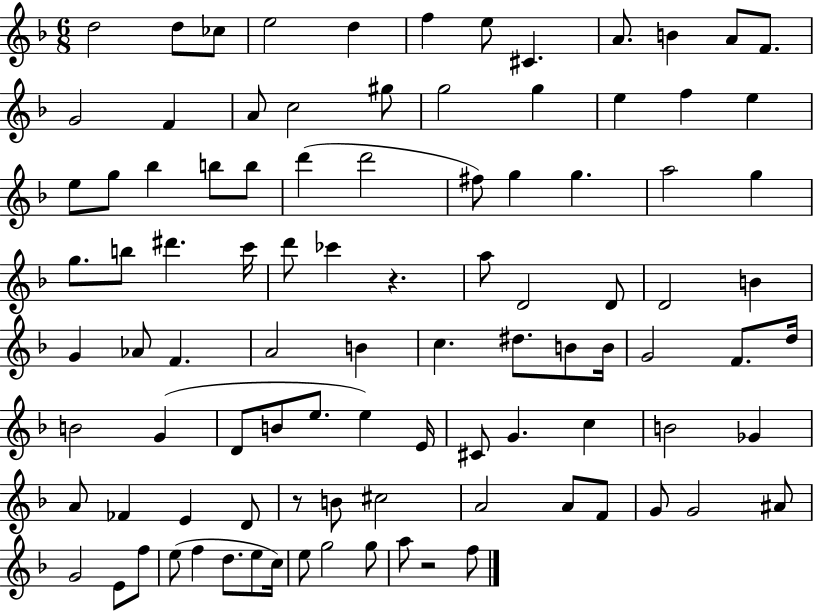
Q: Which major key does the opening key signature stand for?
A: F major